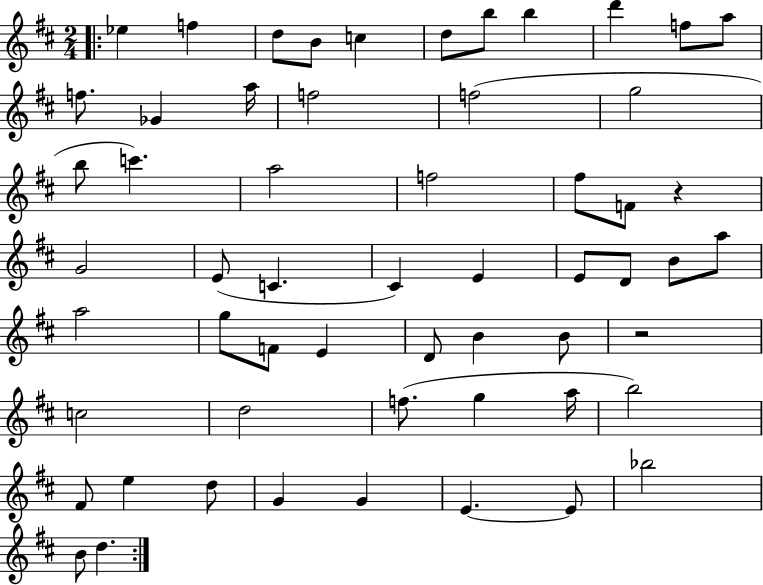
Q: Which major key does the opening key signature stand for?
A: D major